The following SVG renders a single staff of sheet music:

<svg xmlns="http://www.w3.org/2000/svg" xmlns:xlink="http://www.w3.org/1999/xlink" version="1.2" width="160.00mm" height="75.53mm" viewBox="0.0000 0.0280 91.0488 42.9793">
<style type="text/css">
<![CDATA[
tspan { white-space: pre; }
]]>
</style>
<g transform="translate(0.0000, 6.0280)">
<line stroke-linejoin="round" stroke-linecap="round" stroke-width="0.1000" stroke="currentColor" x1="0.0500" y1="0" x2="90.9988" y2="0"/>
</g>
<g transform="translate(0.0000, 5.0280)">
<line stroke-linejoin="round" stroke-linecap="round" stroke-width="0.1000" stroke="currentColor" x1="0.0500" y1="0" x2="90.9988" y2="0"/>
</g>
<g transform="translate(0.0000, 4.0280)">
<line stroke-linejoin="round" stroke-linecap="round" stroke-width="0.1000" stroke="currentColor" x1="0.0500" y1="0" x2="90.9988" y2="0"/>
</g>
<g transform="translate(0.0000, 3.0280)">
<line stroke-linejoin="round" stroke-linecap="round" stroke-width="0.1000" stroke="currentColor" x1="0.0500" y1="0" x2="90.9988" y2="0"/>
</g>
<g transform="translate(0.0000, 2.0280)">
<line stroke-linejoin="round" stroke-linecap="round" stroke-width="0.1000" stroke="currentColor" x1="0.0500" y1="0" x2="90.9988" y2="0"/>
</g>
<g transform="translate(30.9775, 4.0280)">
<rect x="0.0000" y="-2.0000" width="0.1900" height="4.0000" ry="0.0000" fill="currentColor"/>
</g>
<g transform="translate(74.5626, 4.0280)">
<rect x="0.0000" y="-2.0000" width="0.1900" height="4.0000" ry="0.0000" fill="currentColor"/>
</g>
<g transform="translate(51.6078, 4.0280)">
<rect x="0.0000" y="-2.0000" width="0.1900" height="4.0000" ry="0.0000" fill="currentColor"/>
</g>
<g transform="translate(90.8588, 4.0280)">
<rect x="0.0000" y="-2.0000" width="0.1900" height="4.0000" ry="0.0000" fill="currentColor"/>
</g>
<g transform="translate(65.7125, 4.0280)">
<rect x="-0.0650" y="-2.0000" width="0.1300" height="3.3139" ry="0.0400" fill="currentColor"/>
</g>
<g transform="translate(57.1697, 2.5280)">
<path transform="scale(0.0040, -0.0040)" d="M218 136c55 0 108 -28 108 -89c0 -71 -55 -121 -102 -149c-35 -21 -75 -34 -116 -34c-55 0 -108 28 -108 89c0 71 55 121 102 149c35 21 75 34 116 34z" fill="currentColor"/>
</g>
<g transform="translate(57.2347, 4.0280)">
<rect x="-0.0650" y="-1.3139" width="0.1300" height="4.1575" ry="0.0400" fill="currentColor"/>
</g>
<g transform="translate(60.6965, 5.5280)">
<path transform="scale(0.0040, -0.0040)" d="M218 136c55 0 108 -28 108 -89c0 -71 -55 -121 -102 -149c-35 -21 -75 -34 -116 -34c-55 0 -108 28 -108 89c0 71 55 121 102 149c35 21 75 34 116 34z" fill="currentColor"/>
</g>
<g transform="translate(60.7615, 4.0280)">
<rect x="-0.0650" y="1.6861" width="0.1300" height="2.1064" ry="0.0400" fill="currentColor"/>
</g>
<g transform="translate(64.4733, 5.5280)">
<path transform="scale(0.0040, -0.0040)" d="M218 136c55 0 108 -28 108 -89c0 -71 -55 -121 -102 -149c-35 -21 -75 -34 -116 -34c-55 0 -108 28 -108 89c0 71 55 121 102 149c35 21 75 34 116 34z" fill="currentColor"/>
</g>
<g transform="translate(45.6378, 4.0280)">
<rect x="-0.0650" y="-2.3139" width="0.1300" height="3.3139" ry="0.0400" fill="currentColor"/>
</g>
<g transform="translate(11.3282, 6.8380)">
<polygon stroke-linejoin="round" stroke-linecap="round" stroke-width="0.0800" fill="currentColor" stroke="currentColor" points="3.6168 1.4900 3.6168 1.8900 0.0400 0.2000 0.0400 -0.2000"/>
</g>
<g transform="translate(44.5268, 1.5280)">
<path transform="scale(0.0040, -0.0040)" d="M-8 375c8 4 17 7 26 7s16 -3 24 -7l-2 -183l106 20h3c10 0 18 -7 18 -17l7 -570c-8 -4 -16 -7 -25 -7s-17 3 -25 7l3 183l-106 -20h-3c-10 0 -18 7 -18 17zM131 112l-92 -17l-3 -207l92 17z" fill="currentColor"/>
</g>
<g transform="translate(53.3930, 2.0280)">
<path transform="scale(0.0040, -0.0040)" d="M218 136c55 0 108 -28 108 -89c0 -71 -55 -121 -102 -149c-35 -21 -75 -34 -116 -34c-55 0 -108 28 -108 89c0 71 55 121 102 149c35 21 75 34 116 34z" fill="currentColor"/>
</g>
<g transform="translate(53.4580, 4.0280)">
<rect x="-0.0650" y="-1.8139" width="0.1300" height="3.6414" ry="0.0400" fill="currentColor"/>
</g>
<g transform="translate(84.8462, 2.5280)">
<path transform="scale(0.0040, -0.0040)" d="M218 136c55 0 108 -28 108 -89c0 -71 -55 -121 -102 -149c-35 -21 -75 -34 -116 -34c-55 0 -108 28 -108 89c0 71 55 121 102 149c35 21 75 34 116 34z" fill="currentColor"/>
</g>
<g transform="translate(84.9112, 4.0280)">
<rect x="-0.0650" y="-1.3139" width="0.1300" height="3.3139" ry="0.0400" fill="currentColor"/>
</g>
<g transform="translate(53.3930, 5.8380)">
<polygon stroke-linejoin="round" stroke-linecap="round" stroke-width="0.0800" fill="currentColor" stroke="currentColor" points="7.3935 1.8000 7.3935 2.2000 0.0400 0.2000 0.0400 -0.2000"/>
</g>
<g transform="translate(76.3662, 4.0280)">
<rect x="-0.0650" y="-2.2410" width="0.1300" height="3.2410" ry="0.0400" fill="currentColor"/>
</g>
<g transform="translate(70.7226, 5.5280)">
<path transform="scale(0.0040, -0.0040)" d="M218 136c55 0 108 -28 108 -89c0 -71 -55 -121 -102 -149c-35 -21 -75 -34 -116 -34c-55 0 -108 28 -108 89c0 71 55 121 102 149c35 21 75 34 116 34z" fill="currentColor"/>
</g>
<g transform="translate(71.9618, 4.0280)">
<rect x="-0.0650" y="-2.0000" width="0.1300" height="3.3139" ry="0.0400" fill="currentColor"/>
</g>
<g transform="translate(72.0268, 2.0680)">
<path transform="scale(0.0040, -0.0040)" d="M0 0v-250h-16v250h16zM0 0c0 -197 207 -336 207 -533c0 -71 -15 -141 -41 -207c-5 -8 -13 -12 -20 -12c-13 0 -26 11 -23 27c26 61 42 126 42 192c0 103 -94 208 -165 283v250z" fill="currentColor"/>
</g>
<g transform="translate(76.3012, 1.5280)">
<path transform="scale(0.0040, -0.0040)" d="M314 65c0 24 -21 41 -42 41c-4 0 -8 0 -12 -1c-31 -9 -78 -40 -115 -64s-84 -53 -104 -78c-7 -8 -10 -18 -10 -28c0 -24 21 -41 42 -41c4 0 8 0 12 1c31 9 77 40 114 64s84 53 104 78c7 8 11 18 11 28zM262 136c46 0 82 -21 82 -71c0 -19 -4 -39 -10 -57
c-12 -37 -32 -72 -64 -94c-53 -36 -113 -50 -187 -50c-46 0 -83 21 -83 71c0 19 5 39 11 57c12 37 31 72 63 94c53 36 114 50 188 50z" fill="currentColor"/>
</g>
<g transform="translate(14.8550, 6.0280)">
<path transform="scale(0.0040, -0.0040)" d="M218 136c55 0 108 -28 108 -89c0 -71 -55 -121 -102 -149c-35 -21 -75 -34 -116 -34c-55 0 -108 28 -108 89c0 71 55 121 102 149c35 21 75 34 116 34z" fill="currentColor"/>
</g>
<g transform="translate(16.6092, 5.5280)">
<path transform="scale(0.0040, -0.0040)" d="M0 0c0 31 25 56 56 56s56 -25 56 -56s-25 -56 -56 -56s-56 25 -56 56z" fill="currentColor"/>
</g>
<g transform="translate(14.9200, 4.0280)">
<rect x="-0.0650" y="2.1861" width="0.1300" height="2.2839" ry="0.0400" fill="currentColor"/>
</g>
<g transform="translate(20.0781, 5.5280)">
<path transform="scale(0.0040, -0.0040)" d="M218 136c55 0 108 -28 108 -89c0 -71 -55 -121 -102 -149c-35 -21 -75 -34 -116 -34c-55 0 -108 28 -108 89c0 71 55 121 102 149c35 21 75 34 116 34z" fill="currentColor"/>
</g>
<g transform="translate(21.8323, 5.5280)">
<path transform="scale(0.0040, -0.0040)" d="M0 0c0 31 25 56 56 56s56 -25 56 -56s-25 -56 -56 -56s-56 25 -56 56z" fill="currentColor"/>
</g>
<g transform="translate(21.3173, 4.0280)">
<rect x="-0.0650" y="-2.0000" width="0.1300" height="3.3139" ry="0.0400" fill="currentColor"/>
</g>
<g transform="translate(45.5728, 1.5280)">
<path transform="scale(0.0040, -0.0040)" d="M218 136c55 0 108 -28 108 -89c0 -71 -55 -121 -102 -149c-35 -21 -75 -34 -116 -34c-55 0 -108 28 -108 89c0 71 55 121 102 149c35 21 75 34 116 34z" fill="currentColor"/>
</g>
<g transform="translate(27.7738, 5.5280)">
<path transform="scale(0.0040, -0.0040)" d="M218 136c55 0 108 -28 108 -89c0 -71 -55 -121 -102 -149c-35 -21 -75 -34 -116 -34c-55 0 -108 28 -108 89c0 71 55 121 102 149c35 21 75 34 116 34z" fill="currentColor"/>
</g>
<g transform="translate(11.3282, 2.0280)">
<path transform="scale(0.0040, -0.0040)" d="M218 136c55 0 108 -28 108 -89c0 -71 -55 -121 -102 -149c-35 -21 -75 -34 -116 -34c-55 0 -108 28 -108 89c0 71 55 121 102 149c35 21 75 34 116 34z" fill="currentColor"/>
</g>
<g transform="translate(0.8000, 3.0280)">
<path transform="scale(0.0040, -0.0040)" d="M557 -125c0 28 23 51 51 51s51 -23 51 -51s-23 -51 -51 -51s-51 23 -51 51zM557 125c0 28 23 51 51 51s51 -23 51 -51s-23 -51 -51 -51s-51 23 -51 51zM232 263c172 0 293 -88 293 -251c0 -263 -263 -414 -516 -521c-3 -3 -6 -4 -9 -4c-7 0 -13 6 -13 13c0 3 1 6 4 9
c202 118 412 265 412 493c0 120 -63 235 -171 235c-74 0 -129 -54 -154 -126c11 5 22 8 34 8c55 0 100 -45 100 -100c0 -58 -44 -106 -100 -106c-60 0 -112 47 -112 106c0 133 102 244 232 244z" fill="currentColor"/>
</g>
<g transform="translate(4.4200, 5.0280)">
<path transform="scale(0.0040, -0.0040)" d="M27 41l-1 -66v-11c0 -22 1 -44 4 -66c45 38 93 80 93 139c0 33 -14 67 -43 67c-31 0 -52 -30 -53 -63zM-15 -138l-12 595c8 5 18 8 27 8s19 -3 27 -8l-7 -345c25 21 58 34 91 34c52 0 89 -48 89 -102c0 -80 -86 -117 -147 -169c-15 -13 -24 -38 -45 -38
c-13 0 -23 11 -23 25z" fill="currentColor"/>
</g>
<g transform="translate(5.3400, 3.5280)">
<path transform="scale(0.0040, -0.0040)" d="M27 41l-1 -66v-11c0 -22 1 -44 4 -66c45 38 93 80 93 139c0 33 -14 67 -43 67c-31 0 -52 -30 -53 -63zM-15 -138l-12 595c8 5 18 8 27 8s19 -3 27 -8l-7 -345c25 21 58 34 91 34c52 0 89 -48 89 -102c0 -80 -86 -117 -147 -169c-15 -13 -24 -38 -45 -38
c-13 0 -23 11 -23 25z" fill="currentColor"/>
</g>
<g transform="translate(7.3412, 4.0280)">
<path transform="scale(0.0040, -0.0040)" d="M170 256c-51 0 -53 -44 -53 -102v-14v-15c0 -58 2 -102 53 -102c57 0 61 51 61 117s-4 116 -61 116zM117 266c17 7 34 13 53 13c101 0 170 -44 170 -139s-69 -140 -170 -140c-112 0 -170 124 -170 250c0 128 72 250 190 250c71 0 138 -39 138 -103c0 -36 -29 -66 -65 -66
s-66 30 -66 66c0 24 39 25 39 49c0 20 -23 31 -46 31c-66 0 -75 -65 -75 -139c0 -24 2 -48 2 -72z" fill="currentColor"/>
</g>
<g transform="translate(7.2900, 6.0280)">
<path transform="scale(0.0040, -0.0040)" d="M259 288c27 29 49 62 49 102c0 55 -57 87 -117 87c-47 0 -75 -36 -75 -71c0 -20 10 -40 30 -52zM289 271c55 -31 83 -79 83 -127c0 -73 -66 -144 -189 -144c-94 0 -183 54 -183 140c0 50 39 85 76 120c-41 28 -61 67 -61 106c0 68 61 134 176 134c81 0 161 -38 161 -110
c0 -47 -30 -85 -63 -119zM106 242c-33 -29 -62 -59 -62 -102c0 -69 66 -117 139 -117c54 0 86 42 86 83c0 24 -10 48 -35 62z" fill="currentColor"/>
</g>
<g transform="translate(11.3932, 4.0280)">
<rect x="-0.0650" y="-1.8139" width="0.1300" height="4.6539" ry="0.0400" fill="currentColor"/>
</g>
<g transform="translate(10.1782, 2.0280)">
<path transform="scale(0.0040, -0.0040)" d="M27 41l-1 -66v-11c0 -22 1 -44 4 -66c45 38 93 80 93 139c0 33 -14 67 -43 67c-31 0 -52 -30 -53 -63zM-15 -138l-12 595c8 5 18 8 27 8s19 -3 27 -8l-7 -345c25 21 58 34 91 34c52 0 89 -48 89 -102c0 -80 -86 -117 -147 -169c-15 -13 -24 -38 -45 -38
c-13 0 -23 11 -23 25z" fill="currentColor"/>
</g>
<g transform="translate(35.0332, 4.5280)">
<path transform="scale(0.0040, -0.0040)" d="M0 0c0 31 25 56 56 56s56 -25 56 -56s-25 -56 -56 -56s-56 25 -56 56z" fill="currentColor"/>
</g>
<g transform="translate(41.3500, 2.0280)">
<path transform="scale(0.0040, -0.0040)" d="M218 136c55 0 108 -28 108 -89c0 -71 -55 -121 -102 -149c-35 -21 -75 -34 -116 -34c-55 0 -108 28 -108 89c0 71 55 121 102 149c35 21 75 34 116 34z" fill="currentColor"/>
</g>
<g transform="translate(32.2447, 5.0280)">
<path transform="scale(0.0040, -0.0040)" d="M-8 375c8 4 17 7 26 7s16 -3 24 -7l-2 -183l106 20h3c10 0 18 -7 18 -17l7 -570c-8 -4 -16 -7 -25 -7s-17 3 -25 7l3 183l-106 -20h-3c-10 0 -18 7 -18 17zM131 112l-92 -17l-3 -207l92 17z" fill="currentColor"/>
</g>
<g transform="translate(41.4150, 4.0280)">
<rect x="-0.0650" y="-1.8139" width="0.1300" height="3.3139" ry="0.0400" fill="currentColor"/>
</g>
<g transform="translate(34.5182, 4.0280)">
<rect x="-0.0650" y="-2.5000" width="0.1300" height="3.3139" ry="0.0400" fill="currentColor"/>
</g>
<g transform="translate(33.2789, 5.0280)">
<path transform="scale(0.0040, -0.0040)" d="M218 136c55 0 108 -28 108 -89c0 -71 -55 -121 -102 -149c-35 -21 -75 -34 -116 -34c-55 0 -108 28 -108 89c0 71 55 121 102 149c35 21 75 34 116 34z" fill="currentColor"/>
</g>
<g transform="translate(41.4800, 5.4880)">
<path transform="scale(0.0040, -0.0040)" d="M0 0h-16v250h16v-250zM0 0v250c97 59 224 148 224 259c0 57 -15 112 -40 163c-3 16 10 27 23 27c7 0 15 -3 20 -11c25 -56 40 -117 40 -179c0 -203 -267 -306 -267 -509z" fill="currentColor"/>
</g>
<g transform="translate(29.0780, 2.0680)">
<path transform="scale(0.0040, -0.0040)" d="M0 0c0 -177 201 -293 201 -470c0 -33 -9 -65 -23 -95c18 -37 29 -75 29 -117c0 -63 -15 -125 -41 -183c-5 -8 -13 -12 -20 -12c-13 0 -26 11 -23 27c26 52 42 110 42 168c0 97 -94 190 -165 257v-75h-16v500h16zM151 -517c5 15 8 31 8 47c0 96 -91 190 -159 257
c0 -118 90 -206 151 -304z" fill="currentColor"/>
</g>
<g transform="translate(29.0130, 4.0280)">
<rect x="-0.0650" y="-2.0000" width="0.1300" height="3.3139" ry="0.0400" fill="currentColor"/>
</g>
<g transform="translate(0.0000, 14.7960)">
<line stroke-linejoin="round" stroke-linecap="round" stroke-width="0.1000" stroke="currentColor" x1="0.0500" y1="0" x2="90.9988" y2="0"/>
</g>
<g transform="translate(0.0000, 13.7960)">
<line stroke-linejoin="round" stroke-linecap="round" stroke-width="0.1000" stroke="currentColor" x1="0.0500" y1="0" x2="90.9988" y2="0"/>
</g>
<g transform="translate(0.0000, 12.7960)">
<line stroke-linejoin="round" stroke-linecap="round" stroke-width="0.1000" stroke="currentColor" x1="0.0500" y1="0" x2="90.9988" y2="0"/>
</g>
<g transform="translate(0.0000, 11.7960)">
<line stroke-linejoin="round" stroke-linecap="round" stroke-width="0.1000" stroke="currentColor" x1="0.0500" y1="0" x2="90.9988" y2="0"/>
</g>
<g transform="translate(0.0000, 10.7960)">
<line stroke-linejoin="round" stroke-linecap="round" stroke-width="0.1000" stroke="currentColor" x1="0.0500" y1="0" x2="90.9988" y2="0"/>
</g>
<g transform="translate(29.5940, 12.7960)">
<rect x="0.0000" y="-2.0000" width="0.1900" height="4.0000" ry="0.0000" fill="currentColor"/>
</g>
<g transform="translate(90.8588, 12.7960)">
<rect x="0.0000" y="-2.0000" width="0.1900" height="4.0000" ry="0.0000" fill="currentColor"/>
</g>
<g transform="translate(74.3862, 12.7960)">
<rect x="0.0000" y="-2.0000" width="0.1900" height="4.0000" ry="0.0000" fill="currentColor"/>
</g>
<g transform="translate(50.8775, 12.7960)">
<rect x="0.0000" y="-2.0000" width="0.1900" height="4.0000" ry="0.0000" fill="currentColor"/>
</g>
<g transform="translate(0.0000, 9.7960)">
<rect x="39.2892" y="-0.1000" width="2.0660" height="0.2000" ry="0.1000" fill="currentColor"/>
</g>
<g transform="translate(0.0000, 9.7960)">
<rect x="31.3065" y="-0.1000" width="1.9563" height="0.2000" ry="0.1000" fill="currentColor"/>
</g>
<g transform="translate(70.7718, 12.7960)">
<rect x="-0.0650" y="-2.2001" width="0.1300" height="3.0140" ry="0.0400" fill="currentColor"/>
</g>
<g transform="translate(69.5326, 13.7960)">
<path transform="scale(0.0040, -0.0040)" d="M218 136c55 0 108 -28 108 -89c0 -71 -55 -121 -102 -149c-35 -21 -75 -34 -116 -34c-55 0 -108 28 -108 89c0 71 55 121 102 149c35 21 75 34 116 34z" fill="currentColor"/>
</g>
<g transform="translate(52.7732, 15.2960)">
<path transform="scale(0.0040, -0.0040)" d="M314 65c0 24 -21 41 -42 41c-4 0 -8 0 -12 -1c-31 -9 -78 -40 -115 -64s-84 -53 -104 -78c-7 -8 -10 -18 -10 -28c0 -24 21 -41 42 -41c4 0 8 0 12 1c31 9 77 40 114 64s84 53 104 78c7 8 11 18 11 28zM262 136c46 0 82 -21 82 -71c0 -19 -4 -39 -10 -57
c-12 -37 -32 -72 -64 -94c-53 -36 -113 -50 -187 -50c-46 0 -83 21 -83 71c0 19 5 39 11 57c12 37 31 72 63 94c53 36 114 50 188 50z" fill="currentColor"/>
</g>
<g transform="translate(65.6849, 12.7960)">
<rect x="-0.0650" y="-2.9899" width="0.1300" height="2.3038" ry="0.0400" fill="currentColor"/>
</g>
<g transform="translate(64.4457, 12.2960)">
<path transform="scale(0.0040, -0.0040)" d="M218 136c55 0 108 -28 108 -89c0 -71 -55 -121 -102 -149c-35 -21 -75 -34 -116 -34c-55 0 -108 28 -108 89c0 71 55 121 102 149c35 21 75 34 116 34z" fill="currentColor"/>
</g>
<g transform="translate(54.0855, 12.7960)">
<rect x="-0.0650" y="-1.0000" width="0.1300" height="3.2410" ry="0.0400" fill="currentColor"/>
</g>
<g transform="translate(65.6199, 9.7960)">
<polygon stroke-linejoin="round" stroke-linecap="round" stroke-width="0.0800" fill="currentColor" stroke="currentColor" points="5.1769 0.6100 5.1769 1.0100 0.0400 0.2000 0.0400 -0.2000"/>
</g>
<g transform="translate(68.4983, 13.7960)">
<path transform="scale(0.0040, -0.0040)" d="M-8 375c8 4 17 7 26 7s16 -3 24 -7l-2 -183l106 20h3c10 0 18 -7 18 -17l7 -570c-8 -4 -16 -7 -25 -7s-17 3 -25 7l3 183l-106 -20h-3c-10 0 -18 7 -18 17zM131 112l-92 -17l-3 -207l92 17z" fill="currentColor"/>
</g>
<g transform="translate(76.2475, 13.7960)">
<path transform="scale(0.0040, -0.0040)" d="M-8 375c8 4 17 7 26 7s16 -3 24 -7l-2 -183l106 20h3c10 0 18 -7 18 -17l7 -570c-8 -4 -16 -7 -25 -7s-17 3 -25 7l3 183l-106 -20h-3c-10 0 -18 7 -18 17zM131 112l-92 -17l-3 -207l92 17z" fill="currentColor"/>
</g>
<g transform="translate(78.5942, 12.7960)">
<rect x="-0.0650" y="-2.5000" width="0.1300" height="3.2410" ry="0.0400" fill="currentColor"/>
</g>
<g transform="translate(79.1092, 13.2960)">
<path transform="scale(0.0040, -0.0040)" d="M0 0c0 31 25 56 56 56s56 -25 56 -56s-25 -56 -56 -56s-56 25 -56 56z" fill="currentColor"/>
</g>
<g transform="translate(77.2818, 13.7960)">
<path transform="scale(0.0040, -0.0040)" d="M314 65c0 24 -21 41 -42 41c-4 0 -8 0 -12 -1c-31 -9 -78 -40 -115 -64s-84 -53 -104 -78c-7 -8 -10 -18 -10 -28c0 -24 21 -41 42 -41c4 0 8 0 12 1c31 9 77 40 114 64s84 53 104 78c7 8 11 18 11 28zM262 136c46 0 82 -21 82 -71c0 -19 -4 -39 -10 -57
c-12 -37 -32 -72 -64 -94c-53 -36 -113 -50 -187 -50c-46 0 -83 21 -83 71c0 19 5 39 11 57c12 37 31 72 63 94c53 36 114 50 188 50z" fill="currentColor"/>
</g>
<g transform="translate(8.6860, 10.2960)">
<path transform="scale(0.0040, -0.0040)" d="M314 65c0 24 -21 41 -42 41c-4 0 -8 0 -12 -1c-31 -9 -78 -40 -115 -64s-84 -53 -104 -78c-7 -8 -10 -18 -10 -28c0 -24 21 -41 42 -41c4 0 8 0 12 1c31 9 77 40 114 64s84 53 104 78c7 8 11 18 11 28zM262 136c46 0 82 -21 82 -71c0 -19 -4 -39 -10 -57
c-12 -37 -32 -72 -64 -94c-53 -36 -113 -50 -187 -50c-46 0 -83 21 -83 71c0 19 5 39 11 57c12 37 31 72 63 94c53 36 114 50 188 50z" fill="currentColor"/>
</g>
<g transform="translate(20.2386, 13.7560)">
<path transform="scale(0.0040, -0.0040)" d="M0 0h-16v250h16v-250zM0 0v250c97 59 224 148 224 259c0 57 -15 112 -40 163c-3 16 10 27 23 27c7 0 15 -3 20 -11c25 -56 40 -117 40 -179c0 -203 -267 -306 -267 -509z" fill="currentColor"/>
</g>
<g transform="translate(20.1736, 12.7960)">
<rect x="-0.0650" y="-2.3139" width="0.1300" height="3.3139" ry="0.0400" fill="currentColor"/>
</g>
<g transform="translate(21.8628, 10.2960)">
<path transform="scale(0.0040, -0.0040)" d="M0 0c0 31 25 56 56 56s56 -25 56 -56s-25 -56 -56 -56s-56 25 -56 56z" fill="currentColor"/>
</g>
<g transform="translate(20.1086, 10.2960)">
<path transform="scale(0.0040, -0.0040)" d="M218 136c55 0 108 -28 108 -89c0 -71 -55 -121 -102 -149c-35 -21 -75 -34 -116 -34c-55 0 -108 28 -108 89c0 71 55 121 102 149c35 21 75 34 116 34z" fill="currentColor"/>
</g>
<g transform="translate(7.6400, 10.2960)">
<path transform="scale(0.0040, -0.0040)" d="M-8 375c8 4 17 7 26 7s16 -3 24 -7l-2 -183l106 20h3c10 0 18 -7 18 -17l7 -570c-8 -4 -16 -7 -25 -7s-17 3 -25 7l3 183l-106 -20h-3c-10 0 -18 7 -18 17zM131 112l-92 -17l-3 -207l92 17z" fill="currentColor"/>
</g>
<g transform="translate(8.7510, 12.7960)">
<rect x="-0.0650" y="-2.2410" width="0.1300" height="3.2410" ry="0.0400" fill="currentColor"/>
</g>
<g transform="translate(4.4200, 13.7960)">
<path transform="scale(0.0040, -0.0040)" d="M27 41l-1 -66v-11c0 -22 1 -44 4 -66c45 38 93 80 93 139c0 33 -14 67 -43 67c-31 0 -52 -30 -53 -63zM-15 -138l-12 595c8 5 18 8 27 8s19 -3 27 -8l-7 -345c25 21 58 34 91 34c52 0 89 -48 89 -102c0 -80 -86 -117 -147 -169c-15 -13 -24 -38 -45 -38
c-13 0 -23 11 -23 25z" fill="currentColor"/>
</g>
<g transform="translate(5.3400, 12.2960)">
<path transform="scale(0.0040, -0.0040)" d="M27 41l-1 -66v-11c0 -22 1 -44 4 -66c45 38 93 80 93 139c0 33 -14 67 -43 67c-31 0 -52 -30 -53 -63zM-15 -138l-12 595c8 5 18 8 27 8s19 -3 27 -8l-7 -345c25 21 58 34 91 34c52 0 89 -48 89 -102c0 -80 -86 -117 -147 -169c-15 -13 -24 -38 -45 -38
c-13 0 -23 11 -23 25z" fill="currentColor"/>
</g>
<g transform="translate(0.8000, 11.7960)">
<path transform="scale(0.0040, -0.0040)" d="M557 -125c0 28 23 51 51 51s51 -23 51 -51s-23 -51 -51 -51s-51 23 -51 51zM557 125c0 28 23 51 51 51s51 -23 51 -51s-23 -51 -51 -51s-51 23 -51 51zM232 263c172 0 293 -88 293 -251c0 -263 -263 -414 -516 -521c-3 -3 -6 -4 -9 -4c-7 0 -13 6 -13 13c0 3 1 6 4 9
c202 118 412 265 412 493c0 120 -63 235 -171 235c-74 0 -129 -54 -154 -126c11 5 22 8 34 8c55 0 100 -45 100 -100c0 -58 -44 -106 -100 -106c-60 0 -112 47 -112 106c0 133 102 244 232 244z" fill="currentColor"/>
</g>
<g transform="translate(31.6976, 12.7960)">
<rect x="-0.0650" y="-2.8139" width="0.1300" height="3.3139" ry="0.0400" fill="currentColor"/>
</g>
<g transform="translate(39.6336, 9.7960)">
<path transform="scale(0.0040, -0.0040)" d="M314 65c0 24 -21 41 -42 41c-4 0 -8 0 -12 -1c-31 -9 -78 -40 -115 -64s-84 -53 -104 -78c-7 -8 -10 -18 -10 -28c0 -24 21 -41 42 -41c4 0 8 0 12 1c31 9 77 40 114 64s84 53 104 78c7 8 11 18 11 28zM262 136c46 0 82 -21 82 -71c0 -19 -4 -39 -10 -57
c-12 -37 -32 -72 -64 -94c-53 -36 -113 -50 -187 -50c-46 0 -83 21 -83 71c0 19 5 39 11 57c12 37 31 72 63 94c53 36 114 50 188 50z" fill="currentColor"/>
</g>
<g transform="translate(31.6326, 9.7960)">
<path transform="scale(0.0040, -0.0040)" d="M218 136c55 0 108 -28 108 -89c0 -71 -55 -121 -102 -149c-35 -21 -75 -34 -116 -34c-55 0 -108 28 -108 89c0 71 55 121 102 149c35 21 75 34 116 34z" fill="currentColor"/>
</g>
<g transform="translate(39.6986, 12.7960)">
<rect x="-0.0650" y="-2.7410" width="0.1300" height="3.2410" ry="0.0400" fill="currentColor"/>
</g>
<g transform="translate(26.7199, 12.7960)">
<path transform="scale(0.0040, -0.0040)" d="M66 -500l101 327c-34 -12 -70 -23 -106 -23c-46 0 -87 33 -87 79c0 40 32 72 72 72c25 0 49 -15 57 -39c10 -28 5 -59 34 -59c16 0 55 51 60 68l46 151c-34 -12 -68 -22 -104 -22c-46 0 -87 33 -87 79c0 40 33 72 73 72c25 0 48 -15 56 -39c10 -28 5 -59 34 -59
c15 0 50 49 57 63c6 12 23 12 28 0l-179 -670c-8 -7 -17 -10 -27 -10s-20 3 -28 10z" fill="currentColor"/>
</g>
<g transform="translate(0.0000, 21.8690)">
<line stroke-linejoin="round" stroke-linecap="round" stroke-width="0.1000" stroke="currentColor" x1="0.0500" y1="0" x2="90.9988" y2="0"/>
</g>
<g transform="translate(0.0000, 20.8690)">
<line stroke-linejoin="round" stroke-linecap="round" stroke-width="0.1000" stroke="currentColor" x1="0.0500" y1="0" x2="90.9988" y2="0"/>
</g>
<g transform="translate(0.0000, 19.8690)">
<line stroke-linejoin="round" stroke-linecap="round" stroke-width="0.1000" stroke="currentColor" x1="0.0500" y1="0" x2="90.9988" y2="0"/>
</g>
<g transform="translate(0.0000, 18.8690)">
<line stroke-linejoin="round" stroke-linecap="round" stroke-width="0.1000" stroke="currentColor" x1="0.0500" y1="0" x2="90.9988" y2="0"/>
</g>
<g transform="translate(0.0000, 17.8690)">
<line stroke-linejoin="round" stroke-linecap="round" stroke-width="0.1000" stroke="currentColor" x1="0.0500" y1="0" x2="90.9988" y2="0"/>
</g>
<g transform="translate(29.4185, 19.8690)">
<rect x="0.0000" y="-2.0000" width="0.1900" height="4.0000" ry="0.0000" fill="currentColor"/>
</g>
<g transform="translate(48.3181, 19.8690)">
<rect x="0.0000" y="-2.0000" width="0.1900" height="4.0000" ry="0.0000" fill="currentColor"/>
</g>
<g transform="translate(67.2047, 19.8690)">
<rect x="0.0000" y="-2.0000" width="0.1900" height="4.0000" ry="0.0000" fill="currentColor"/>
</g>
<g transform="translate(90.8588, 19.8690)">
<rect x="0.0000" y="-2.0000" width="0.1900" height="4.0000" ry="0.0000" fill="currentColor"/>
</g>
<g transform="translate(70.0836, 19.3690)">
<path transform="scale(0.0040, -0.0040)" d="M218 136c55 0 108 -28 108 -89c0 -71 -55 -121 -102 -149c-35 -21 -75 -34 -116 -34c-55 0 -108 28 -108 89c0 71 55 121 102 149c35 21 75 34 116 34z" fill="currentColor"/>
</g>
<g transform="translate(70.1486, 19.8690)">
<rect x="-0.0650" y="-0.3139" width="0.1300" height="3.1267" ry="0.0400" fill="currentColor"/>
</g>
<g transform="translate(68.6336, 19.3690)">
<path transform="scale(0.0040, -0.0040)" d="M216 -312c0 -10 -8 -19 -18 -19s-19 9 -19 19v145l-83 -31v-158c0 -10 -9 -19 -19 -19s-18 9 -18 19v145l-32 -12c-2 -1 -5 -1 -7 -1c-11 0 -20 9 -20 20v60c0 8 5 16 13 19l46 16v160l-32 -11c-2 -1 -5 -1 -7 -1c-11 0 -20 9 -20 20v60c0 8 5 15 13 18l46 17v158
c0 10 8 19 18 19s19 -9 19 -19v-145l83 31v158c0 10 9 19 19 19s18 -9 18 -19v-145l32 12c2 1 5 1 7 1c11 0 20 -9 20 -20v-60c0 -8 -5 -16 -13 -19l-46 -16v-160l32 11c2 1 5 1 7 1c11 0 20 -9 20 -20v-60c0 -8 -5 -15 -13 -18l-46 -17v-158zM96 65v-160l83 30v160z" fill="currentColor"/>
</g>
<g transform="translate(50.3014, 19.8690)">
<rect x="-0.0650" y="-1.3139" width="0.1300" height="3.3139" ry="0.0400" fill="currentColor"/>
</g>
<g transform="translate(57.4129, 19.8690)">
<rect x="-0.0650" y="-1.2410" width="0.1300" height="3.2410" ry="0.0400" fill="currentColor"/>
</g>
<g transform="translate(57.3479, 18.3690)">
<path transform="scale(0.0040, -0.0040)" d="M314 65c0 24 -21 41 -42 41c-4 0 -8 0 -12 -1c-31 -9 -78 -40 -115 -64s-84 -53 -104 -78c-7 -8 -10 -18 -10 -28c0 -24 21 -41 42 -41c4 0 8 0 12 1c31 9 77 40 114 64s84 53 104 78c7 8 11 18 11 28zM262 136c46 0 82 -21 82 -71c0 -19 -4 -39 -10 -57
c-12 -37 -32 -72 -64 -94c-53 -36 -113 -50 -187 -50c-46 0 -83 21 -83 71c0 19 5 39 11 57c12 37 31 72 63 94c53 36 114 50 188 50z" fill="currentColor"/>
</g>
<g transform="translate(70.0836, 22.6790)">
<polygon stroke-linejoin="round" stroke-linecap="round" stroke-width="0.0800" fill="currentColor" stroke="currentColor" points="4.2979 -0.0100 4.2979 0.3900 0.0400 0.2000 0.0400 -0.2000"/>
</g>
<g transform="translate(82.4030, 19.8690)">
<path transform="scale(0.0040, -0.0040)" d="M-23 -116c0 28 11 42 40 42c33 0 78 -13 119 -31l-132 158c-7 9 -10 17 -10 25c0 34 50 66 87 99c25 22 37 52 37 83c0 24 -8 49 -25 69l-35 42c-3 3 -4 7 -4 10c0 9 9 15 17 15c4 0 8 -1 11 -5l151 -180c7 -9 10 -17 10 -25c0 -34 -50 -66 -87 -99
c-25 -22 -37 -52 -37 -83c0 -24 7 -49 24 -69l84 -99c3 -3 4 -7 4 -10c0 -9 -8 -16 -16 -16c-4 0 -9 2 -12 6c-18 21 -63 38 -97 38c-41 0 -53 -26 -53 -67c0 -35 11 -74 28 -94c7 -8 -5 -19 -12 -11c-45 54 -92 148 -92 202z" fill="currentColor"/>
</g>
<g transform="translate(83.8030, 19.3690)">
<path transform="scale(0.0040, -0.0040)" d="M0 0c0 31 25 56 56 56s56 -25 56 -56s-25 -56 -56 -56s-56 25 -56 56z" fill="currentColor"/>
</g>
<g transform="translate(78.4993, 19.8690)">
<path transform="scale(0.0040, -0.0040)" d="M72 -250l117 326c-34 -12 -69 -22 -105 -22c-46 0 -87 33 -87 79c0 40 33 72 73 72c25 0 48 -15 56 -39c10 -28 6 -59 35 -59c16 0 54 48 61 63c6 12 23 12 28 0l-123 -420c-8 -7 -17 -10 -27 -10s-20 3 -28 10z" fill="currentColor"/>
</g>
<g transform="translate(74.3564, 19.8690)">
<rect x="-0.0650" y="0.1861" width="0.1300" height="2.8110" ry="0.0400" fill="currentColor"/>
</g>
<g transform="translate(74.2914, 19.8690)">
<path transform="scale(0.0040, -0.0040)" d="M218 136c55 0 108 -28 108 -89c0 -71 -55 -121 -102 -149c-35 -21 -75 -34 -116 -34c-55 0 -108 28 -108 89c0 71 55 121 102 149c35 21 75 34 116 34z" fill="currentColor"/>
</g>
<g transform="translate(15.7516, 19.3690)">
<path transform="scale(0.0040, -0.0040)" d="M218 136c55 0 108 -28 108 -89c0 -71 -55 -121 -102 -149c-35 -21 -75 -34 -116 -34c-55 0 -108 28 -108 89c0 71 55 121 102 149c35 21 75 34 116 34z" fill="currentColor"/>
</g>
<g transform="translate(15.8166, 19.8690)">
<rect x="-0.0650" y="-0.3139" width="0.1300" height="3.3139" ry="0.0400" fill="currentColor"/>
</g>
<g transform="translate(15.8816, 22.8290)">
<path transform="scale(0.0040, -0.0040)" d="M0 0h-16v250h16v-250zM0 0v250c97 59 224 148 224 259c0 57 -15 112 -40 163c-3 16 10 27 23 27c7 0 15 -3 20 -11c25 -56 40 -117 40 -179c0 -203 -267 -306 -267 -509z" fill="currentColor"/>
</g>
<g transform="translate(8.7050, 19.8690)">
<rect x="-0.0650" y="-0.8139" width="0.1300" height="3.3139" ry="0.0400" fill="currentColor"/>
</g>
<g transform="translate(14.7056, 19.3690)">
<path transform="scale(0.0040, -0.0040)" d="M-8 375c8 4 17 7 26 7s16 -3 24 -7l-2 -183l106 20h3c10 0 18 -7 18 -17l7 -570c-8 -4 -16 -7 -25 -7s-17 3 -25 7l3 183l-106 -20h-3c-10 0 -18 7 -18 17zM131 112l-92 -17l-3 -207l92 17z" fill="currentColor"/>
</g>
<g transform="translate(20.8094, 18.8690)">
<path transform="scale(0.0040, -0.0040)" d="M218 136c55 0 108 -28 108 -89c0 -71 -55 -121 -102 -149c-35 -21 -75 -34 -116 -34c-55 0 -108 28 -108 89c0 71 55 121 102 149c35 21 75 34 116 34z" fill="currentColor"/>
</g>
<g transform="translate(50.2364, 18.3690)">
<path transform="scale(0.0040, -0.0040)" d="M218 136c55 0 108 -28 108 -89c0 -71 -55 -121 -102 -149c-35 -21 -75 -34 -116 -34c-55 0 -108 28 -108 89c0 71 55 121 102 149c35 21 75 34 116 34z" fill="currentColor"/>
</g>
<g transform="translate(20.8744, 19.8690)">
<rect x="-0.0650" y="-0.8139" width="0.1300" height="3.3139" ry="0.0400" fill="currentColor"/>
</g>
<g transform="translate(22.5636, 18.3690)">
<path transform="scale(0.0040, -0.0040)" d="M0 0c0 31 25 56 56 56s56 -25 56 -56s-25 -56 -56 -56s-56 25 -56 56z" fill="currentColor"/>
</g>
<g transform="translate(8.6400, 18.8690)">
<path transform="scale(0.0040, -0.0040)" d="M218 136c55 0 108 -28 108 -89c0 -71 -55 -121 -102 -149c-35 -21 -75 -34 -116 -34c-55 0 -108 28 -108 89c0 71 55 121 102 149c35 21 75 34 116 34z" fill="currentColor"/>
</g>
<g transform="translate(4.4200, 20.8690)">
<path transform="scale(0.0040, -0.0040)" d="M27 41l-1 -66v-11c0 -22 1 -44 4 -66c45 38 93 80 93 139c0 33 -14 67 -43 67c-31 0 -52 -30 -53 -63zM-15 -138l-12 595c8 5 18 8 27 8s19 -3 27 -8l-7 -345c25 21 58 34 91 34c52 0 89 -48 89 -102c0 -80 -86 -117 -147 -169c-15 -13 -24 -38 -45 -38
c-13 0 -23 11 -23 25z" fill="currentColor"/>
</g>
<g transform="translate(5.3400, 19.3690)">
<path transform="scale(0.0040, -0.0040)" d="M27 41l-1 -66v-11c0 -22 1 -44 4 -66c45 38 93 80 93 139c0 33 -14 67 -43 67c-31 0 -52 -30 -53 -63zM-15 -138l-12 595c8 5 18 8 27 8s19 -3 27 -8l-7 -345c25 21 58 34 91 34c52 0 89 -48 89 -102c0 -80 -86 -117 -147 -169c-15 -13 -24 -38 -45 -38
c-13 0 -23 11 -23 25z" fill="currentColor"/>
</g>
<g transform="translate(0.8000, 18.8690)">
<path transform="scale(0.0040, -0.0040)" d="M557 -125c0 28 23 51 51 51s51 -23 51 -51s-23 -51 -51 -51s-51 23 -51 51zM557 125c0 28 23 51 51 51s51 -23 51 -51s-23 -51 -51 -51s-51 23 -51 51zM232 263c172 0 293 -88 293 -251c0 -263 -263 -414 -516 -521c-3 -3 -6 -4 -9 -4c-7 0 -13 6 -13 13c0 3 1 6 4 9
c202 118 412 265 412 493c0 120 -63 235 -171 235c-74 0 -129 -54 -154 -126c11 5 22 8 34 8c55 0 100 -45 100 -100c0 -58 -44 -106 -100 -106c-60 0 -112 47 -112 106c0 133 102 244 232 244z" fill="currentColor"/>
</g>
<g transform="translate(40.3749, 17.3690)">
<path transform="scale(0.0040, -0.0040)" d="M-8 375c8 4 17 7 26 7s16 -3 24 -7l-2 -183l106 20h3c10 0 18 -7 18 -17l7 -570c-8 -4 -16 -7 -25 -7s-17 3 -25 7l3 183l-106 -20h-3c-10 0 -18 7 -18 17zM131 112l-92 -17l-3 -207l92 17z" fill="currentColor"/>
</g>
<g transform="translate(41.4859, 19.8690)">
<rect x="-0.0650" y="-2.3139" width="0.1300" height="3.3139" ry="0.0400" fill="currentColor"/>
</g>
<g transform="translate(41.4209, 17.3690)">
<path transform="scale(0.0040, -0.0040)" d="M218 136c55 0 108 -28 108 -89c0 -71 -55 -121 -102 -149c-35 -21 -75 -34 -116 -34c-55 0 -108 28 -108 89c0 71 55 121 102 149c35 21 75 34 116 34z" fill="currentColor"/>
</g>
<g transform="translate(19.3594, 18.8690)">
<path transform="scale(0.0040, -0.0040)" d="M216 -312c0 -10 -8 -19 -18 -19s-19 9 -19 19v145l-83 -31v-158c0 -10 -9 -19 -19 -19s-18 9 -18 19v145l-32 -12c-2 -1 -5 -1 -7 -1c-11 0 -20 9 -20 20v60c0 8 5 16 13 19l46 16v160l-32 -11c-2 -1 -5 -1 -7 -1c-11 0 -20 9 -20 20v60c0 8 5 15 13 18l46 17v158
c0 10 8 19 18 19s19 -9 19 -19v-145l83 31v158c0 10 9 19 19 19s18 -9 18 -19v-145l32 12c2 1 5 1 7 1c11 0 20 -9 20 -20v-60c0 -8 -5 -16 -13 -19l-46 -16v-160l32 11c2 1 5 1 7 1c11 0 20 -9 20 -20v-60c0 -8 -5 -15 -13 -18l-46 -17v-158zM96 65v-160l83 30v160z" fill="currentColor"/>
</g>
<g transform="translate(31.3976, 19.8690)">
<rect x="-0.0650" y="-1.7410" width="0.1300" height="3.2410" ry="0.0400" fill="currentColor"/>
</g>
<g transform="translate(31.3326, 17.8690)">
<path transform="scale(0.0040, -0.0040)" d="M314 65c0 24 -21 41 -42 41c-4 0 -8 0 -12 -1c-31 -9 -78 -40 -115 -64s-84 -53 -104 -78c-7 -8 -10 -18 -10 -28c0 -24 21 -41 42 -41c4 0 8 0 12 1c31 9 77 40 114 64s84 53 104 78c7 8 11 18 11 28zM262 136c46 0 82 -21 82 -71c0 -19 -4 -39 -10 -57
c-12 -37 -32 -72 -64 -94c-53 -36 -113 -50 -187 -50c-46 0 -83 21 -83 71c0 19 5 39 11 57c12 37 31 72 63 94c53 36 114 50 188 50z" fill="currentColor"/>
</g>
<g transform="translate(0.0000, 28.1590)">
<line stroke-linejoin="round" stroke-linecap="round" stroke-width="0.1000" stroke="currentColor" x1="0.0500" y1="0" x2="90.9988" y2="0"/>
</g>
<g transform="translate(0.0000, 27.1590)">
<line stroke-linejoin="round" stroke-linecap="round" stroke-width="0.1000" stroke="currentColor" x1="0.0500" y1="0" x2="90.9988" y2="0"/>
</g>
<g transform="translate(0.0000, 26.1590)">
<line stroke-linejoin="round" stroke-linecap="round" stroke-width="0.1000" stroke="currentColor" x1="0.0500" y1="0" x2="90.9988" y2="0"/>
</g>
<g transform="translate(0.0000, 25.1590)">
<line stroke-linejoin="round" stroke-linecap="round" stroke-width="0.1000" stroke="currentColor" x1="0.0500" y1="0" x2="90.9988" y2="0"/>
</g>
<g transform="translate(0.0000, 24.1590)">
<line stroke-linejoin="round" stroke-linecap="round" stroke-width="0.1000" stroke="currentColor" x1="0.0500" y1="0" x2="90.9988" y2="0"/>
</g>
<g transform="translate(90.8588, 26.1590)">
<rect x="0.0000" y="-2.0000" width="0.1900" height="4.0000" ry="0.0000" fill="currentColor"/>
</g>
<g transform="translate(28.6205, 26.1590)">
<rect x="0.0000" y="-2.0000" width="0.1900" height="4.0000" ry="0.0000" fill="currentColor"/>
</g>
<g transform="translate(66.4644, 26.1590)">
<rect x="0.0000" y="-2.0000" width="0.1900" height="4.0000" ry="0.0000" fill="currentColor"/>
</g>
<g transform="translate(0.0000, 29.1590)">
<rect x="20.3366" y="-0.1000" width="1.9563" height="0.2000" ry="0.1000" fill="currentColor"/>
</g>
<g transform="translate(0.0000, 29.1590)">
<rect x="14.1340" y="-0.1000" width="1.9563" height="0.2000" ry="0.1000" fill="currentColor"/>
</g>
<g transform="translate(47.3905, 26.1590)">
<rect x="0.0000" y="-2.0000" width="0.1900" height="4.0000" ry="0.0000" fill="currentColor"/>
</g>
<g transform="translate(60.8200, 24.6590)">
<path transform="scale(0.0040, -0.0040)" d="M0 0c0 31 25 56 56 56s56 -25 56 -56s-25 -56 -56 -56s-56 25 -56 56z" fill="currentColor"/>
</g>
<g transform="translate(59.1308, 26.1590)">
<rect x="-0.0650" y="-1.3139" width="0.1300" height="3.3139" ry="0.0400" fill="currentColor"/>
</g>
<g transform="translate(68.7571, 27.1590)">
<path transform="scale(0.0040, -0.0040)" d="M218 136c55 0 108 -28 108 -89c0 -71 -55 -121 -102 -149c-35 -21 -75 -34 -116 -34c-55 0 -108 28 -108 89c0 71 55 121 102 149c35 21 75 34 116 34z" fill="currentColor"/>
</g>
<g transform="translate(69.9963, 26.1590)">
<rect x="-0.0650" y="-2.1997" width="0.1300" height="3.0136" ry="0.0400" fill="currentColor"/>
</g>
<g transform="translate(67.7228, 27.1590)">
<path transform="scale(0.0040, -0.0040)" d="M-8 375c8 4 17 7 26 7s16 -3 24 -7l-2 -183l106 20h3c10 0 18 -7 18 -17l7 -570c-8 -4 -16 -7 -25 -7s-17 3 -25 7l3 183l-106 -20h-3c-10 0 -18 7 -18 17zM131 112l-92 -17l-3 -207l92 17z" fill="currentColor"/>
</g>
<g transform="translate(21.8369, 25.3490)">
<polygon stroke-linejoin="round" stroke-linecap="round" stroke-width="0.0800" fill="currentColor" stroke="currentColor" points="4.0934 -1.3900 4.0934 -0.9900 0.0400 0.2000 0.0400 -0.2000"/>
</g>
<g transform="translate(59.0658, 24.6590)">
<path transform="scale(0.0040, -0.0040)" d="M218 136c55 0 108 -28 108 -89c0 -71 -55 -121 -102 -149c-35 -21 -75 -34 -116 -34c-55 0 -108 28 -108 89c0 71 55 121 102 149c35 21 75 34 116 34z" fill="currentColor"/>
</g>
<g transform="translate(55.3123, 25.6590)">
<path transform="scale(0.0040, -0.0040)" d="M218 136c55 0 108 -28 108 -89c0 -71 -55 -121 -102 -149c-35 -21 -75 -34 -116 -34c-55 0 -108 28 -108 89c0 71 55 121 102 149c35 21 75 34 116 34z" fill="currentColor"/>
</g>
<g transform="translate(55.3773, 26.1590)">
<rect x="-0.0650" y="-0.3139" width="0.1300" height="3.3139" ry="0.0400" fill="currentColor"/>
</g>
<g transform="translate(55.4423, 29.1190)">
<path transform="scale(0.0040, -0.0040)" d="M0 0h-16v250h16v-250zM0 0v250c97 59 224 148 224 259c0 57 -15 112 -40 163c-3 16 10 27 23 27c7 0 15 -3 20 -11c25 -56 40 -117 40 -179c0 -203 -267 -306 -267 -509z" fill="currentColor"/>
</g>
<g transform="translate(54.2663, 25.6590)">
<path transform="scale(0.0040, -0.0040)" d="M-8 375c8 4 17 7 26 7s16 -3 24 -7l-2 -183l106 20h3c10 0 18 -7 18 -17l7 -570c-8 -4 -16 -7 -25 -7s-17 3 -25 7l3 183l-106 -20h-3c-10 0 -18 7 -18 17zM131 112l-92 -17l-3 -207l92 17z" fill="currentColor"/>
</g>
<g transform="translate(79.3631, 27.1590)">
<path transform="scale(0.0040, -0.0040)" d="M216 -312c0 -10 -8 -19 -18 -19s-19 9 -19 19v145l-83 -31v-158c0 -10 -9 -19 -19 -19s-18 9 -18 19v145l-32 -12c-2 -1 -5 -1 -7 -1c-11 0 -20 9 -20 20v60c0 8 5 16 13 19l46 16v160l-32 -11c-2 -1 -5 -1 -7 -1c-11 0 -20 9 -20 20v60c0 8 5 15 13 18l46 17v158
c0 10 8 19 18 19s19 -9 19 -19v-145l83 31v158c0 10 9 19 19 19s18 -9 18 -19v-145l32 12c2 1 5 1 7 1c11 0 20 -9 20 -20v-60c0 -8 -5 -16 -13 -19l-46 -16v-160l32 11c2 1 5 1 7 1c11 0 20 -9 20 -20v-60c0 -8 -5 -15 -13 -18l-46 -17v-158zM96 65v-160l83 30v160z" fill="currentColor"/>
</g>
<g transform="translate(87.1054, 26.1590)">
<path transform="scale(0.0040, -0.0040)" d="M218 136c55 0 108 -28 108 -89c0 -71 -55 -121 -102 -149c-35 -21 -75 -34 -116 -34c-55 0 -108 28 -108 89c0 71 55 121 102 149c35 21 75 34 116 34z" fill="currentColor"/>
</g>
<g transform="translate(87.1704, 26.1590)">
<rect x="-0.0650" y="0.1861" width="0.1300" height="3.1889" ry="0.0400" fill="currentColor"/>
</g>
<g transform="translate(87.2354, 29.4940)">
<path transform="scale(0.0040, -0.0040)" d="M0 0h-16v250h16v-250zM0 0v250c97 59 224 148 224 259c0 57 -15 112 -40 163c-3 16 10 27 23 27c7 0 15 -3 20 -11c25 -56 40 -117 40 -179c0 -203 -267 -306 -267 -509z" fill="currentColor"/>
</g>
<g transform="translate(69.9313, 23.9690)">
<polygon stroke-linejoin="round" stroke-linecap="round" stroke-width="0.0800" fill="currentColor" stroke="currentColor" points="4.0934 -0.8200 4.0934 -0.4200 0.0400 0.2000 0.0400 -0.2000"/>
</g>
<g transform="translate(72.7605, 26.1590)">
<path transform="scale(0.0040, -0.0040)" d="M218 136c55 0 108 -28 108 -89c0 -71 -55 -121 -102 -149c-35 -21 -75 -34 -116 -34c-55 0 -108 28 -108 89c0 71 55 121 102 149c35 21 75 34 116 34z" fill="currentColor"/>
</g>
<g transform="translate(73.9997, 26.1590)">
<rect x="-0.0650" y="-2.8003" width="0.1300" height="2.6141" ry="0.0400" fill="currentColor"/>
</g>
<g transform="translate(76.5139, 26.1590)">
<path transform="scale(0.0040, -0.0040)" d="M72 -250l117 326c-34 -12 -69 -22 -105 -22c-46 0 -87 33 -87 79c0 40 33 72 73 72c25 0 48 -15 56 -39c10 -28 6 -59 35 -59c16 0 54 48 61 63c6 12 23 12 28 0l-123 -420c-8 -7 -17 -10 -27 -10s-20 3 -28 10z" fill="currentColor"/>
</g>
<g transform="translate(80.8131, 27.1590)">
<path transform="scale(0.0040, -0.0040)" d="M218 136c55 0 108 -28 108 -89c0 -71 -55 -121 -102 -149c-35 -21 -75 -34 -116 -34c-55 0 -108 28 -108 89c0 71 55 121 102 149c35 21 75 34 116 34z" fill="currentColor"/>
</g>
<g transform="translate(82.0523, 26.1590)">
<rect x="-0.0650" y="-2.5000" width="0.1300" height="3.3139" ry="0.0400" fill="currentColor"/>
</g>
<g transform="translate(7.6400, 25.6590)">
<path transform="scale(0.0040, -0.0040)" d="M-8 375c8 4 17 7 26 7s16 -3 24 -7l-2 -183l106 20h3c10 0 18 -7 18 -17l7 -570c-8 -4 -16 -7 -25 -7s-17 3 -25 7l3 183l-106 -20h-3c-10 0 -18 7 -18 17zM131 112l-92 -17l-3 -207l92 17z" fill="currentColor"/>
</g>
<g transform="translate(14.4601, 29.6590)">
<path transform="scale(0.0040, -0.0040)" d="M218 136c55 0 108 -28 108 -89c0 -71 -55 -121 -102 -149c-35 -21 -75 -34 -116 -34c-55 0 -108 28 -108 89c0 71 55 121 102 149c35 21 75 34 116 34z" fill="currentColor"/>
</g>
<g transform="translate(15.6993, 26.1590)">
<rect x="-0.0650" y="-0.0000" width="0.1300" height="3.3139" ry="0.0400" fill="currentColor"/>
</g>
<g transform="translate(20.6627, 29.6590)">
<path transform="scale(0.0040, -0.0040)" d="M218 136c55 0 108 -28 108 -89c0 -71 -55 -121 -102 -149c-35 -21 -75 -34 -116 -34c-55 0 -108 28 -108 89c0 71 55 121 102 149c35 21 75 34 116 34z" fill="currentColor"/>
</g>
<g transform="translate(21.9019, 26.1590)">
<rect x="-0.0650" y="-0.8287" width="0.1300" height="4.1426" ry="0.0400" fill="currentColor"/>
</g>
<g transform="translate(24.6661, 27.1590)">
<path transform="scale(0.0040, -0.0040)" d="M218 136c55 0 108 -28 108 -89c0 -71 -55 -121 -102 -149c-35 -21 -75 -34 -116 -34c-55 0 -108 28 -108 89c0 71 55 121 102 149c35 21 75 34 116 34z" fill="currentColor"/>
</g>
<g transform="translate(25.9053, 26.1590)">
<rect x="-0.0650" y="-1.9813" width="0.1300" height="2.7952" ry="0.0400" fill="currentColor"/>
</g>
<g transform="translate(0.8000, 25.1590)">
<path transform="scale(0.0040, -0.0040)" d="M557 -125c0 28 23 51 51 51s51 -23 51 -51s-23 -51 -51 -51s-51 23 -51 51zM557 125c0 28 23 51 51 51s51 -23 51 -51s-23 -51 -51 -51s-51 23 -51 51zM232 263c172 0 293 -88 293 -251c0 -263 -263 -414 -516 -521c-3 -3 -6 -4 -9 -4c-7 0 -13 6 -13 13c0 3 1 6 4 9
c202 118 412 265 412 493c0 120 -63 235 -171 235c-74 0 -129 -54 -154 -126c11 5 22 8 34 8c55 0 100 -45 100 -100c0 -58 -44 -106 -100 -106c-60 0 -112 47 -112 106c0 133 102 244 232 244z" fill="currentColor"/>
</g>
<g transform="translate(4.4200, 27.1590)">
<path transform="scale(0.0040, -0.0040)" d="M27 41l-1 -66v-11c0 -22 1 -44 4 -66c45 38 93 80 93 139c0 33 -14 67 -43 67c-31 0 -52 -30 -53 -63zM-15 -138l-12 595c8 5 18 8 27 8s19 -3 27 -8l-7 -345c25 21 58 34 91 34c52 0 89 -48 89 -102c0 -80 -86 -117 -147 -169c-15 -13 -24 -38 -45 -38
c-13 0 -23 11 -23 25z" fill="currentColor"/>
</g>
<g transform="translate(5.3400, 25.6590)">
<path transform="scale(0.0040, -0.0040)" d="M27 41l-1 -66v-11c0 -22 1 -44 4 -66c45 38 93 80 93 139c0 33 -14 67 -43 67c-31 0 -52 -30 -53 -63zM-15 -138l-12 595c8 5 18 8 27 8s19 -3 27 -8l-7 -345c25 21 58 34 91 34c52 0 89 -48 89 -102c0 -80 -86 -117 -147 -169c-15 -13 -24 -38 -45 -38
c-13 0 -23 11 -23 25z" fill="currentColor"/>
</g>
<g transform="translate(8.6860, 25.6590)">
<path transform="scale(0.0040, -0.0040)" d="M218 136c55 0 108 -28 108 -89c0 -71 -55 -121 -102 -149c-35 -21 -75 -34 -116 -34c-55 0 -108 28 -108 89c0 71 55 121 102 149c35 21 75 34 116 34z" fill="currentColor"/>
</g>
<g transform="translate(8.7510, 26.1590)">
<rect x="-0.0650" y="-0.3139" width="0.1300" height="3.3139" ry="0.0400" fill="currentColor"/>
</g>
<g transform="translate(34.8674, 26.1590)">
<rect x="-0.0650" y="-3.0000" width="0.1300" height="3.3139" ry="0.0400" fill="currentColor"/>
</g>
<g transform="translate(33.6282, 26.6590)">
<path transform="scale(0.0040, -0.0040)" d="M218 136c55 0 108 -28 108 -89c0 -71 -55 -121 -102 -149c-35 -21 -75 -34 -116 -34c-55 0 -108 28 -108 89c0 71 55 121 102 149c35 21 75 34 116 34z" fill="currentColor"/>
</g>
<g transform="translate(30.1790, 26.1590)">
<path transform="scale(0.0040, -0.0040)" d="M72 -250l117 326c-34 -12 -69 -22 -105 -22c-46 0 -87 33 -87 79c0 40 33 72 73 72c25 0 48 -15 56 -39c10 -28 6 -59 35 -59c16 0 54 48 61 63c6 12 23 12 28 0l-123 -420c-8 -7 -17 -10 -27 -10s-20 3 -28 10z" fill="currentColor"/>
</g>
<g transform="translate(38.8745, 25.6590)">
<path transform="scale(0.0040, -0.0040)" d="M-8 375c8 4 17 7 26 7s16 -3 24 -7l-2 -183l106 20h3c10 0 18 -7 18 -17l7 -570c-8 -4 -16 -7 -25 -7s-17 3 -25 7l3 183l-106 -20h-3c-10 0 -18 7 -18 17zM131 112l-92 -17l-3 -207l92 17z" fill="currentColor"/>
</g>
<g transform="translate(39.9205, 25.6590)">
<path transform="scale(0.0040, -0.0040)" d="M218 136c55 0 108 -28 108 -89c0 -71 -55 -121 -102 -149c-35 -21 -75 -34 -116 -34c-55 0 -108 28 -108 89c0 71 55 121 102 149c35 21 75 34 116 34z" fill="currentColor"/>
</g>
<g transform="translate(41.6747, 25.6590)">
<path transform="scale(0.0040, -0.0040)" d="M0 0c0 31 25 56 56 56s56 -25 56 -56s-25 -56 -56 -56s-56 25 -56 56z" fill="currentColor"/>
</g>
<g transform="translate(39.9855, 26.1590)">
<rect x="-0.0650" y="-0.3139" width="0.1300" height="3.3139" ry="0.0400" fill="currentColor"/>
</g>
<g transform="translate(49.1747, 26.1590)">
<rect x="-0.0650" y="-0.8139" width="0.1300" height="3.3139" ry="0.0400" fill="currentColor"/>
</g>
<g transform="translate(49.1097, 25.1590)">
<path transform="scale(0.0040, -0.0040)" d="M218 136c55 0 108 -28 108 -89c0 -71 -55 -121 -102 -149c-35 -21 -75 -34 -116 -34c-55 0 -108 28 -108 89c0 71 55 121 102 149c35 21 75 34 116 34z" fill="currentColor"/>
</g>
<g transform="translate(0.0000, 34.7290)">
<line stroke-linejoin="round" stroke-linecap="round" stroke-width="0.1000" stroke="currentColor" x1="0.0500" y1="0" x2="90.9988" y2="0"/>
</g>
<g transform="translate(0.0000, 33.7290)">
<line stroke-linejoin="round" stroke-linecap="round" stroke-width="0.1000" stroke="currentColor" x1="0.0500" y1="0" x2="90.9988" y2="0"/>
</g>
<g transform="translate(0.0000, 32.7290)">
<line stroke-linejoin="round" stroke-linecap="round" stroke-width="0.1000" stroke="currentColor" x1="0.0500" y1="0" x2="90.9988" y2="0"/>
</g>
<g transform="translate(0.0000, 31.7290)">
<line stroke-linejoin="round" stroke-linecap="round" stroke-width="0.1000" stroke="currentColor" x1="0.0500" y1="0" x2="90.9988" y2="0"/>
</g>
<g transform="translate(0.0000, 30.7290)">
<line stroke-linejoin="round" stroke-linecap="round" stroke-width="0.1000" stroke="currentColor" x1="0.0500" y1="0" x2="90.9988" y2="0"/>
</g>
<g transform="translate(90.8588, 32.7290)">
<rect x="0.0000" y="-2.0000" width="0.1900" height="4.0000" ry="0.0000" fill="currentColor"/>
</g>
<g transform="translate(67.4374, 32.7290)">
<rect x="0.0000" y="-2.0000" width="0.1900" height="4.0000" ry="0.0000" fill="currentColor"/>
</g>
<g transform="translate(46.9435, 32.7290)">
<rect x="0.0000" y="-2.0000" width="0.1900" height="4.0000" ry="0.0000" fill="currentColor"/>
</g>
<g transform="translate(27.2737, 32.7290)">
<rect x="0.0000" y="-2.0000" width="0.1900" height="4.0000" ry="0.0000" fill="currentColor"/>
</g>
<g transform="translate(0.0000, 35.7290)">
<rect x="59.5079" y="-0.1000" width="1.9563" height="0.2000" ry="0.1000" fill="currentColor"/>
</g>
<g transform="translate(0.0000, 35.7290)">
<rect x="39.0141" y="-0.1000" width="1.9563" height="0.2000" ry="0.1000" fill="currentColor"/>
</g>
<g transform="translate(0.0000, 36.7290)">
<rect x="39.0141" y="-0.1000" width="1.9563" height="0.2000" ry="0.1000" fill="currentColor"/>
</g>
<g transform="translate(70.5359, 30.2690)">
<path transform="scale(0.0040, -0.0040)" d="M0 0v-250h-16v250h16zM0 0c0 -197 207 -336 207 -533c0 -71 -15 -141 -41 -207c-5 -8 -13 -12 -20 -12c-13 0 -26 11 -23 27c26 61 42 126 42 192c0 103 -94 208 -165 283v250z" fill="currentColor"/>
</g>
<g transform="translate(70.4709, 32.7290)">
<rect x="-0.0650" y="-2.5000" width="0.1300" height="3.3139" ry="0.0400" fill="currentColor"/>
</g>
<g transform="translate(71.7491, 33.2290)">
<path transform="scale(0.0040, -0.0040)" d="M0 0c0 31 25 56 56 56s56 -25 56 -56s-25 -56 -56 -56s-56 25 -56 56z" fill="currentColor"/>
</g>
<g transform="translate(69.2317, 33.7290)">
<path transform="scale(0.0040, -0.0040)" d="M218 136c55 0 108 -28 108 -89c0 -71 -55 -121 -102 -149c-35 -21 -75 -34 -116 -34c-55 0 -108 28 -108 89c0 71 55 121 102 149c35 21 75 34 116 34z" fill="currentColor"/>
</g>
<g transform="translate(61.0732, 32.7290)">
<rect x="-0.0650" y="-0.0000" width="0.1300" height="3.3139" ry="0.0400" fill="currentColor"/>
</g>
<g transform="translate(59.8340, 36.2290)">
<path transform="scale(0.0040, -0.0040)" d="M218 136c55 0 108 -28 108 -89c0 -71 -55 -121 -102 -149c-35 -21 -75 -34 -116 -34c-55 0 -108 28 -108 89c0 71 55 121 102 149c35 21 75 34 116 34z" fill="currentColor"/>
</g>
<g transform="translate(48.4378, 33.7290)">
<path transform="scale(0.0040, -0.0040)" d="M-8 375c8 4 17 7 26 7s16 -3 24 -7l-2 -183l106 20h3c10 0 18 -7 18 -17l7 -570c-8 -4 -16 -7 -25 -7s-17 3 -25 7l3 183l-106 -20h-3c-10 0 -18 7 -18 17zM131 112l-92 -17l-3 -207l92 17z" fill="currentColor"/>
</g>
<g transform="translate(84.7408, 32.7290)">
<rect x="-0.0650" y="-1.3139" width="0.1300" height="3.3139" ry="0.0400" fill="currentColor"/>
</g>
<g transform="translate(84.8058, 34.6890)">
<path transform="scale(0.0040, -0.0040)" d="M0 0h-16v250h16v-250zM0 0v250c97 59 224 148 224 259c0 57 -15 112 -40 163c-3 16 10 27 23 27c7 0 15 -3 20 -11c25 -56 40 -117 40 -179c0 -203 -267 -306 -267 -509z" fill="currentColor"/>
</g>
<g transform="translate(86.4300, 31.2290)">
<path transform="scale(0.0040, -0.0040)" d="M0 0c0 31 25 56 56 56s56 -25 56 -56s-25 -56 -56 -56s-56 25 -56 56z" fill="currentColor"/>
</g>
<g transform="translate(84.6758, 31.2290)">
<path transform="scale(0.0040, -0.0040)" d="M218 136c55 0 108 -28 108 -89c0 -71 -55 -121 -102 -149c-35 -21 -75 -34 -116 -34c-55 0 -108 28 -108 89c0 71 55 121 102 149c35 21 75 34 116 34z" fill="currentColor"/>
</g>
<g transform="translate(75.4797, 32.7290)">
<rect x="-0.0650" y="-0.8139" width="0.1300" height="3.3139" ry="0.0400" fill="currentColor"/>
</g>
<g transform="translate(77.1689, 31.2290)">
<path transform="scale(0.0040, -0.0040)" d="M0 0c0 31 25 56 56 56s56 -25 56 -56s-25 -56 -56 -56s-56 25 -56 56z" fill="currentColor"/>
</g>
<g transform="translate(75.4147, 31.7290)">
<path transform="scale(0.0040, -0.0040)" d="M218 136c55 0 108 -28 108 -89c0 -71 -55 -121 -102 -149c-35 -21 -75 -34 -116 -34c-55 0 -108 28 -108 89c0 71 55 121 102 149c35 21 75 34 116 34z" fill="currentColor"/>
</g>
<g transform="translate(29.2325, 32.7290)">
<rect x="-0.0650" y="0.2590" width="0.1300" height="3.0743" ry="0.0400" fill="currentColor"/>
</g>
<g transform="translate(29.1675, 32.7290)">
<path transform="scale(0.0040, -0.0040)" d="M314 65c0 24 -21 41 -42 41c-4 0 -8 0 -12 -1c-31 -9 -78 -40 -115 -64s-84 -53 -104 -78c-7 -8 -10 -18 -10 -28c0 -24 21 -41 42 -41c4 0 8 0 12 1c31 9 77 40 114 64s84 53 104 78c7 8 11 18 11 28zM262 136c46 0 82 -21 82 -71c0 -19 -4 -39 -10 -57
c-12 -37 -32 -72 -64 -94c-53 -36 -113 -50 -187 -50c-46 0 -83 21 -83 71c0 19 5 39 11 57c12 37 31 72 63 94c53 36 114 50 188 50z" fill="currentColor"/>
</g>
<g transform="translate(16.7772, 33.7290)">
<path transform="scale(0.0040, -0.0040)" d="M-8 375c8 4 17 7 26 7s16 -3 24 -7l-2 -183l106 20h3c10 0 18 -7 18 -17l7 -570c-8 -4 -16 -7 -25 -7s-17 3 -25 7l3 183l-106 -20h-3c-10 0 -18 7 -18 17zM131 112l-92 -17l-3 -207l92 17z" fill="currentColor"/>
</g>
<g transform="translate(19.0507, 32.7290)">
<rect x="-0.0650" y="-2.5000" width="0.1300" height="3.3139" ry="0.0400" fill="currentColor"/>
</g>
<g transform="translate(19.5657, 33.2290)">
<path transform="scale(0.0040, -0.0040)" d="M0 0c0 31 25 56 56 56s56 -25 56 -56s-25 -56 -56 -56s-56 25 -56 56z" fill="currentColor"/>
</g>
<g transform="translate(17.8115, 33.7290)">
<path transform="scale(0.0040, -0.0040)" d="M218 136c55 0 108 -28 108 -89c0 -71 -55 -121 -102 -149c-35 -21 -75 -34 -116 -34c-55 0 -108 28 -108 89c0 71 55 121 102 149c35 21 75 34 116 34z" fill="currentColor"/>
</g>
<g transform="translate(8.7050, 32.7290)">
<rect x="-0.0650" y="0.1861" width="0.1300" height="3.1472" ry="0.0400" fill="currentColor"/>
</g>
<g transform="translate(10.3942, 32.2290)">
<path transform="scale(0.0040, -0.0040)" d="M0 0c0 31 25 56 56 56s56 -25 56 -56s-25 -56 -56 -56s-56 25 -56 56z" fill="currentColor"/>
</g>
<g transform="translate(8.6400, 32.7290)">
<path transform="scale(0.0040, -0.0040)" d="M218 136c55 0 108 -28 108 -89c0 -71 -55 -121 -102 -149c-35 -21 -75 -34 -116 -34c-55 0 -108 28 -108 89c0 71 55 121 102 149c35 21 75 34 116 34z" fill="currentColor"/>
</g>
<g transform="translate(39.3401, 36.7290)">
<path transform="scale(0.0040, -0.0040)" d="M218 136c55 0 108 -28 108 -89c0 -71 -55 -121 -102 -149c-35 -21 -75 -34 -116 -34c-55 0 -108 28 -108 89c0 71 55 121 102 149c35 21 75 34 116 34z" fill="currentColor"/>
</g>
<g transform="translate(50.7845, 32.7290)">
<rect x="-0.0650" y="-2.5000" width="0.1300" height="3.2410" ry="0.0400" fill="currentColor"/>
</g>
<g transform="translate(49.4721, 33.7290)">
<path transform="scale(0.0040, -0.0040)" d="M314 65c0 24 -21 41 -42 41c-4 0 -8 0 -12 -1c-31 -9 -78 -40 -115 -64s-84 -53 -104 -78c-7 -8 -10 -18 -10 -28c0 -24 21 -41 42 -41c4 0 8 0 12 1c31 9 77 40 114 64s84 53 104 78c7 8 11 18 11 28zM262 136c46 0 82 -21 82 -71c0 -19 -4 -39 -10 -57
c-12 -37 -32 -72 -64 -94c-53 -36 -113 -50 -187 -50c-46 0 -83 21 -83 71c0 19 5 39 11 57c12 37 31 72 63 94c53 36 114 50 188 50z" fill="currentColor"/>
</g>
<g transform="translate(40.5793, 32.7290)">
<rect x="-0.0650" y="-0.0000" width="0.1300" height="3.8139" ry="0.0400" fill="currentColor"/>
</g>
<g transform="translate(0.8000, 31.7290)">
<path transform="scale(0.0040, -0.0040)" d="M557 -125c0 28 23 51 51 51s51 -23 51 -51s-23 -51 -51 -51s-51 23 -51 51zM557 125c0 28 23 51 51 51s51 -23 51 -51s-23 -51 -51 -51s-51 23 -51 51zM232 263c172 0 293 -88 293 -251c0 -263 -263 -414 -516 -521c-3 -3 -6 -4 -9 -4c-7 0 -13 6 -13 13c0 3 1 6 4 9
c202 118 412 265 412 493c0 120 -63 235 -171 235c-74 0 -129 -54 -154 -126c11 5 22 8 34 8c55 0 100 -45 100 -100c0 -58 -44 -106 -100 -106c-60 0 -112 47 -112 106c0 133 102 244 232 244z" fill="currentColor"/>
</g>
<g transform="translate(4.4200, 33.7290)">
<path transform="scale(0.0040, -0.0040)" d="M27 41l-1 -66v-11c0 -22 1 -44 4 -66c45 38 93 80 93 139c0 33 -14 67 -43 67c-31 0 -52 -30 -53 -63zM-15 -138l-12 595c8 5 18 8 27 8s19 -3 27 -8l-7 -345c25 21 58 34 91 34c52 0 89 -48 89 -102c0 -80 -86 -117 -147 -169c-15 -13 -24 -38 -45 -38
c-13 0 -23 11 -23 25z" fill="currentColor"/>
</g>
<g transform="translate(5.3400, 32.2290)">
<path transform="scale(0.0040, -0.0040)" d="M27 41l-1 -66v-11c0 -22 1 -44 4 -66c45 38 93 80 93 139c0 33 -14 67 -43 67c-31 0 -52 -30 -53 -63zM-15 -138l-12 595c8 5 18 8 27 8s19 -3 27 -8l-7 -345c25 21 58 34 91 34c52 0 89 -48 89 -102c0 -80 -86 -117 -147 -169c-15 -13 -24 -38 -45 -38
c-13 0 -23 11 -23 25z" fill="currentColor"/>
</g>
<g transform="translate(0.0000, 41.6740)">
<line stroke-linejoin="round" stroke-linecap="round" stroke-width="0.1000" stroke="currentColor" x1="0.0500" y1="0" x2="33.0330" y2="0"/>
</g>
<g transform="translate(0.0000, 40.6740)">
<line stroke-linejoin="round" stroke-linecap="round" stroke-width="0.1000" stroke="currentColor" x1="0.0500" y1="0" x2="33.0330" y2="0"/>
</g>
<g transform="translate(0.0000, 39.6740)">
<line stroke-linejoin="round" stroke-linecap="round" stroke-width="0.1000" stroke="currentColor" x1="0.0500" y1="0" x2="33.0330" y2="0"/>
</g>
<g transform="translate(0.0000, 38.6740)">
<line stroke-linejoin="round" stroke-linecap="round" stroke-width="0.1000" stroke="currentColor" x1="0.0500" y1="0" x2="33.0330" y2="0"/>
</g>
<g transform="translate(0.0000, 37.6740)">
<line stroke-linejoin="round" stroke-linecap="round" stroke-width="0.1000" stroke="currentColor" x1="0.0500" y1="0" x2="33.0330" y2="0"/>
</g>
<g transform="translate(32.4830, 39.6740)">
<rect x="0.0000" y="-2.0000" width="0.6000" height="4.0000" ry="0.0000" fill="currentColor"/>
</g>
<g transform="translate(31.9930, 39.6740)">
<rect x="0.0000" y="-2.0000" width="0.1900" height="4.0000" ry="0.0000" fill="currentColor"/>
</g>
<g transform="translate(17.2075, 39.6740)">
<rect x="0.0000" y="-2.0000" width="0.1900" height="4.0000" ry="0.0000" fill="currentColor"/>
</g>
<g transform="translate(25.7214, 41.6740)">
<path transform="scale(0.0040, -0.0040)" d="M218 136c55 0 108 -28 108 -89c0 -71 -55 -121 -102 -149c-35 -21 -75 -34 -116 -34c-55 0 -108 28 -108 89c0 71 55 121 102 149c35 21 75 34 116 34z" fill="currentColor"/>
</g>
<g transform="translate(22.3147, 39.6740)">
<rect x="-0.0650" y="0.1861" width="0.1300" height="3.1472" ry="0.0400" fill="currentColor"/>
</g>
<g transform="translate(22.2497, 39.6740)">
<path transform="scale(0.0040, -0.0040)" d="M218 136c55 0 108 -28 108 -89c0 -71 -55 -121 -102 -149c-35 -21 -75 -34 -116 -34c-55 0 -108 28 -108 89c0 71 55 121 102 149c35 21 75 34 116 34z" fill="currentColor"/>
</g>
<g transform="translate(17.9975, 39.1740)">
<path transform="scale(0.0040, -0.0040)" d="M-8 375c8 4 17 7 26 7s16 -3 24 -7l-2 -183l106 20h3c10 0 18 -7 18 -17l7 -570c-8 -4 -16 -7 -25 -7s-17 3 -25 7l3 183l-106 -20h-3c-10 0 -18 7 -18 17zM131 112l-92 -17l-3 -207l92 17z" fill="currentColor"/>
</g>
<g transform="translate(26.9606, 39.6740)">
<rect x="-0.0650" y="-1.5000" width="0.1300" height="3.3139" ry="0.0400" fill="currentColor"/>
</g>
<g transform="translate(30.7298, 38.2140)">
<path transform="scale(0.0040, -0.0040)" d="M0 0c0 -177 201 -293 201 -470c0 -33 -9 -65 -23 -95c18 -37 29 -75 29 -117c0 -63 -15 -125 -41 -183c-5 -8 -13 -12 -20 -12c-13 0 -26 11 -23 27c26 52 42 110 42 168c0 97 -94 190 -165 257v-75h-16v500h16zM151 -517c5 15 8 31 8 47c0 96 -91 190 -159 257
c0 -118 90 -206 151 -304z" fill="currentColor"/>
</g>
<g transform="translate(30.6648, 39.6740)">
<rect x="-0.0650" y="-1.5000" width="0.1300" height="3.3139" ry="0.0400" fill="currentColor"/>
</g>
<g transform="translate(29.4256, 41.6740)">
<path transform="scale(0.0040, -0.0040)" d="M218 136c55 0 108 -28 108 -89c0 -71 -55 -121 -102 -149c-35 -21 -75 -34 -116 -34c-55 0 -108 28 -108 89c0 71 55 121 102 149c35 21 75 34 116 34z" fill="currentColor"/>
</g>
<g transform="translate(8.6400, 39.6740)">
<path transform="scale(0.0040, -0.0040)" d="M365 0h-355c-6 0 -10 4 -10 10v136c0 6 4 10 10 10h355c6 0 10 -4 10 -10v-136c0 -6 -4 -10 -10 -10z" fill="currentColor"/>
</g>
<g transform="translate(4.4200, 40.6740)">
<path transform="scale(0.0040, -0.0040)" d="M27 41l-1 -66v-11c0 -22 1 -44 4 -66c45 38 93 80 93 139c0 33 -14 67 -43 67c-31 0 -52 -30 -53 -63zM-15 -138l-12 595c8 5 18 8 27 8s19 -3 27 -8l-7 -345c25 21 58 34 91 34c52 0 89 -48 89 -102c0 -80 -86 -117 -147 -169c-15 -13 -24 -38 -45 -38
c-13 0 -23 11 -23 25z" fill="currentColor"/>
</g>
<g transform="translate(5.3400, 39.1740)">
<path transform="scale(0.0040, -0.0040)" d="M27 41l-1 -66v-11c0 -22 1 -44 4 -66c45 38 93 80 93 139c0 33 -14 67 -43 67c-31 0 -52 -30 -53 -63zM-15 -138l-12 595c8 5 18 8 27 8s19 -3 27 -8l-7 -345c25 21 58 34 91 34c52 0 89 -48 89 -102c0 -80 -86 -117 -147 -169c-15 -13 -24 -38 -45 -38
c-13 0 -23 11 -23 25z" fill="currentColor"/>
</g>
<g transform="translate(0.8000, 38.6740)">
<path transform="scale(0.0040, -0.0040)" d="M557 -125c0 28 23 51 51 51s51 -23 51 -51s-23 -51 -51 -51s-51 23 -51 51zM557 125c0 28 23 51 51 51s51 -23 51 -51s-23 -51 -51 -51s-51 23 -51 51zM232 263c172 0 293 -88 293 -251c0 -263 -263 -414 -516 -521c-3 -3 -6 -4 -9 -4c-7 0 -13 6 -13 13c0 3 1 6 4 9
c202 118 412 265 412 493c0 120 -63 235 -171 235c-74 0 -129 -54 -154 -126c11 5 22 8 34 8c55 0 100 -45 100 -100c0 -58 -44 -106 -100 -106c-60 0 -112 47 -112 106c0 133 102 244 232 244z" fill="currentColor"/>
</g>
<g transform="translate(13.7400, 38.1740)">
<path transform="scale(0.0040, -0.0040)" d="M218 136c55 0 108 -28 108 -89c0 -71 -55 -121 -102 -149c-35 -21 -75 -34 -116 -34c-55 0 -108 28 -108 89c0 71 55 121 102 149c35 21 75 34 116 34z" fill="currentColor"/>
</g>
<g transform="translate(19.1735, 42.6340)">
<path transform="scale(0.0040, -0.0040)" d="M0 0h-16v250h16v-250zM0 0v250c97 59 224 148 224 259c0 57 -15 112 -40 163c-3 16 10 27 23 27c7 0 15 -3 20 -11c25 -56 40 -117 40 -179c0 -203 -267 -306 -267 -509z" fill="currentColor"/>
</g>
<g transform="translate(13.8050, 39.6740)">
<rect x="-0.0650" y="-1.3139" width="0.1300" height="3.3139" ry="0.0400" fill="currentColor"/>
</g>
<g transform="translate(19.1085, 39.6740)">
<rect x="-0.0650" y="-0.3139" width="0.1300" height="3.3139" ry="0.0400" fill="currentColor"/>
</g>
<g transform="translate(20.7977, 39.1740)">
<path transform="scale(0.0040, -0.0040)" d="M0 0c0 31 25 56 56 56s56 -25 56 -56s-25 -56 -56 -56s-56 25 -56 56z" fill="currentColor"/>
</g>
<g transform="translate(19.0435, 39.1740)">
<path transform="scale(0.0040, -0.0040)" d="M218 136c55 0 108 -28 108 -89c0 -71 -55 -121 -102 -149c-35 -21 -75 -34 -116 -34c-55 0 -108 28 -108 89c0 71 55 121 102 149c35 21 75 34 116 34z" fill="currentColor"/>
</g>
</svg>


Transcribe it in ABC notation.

X:1
T:
M:6/8
L:1/8
K:Bb clef=bass
_A, G,,3/2 =A,,3 =A,,/2 | =B,,3 A, =B,2 | A, G, A,, A,,2 A,, | B,4 G,2 |
=B,4 =B,3/2 z/2 | C2 C4 | F,,4 E, =B,, | =B,,6 |
F,2 =E, ^F,3 | A,4 =B,2 | G,2 G,4 | ^E, D, z z3 |
=E,2 D,,2 D,, B,, | z C,2 =E,3 | F,2 =E, G,3 | =B,, D, z ^B,,2 D, |
D,3 =B,,3 | D,4 C,,2 | =B,,4 D,,2 | B,,3/2 F,3 G,3/2 |
z4 G,2 | =E,3/2 D,2 G,,2 G,,/2 |]